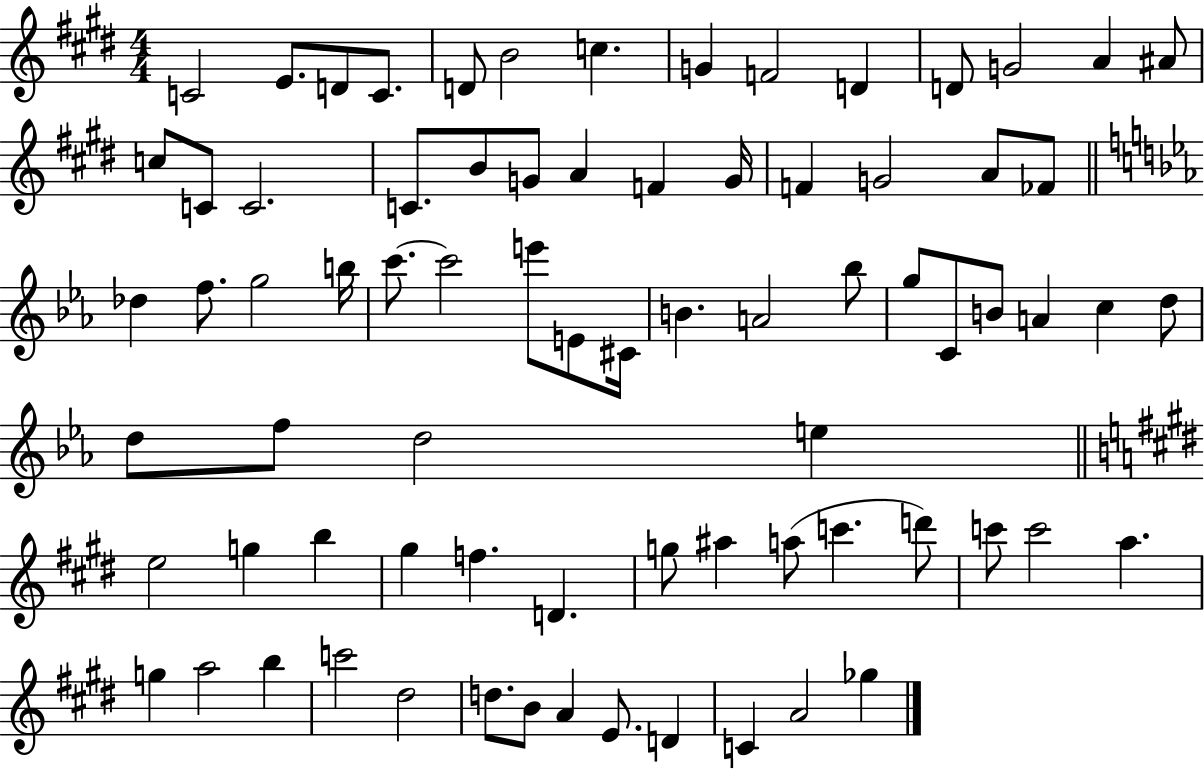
C4/h E4/e. D4/e C4/e. D4/e B4/h C5/q. G4/q F4/h D4/q D4/e G4/h A4/q A#4/e C5/e C4/e C4/h. C4/e. B4/e G4/e A4/q F4/q G4/s F4/q G4/h A4/e Fb4/e Db5/q F5/e. G5/h B5/s C6/e. C6/h E6/e E4/e C#4/s B4/q. A4/h Bb5/e G5/e C4/e B4/e A4/q C5/q D5/e D5/e F5/e D5/h E5/q E5/h G5/q B5/q G#5/q F5/q. D4/q. G5/e A#5/q A5/e C6/q. D6/e C6/e C6/h A5/q. G5/q A5/h B5/q C6/h D#5/h D5/e. B4/e A4/q E4/e. D4/q C4/q A4/h Gb5/q